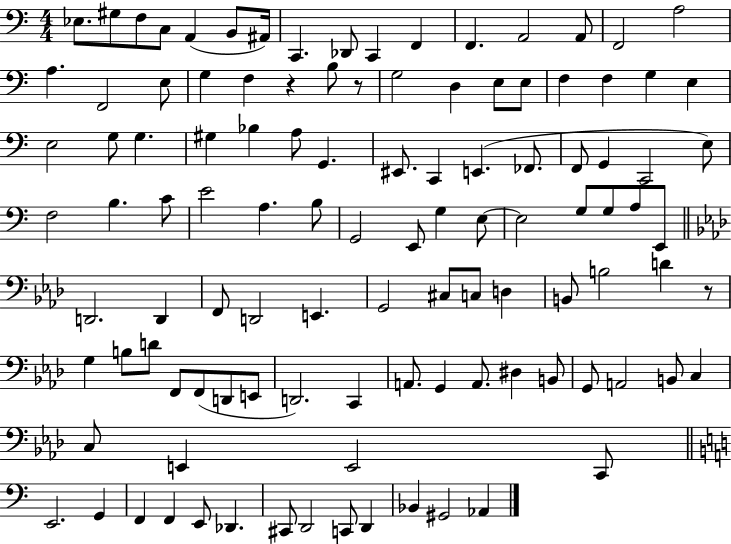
X:1
T:
M:4/4
L:1/8
K:C clef=bass
_E,3/2 ^G, F, C, (A,,2 B,, ^A,,/2) | C,,3 _D,, C,,2 F,,2 | F,,3 A,,4 A,, | F,,4 A,4 |
A,3 F,,4 E, | G,2 F,2 z2 B, z | G,4 D,2 E, E, | F,2 F,2 G,2 E,2 |
E,4 G, G,3 | ^G,2 _B,2 A, =G,,3 | ^E,,3/2 C,,2 (=E,,3 _F,,3/2 | F,, G,,2 C,,4 E,) |
F,4 B,3 C | E4 A,3 B, | G,,4 E,, G,2 E,- | E,4 G, G, A, E,, ||
K:Fm clef=bass
=D,,6 =D,,2 | F,, =D,,4 =E,,3 | G,,4 ^C, =C, =D,2 | =B,, =B,4 =D2 z |
G,2 =B, =D F,, (F,, =D,, =E,, | =D,,6) C,,2 | =A,,3/2 G,,2 =A,,3/2 ^D,2 =B,, | G,, =A,,4 =B,, C,2 |
C, =E,,2 =E,,4 C,, ||
K:Am clef=bass
E,,6 G,,2 | F,,2 F,,2 E,, _D,,3 | ^C,, D,,4 =C,, D,,2 | _B,,2 ^G,,4 _A,,2 |]